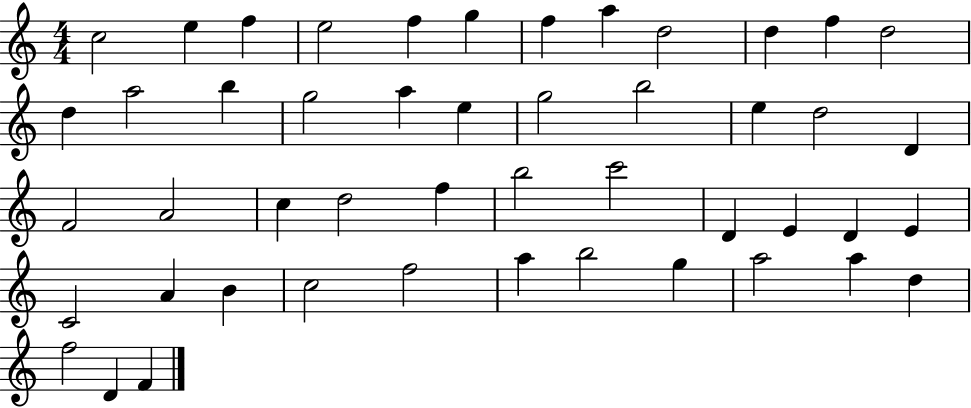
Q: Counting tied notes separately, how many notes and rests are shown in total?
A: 48